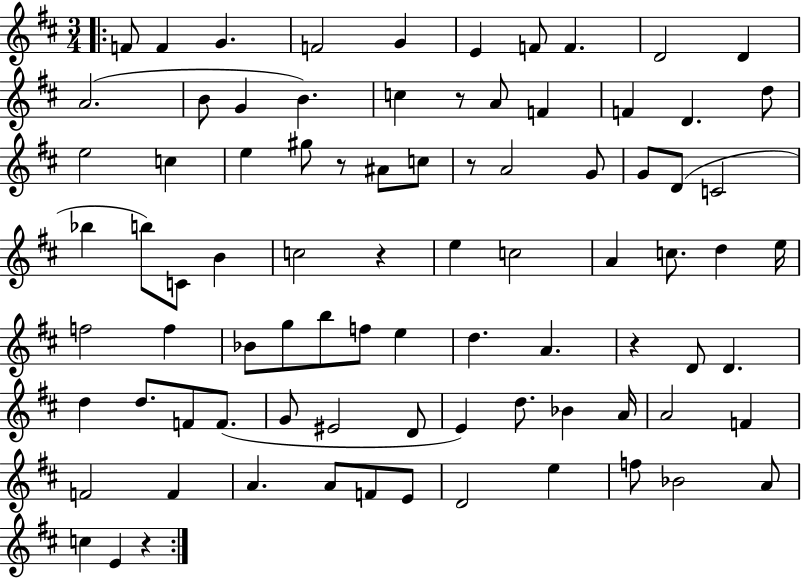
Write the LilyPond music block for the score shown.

{
  \clef treble
  \numericTimeSignature
  \time 3/4
  \key d \major
  \repeat volta 2 { \bar ".|:" f'8 f'4 g'4. | f'2 g'4 | e'4 f'8 f'4. | d'2 d'4 | \break a'2.( | b'8 g'4 b'4.) | c''4 r8 a'8 f'4 | f'4 d'4. d''8 | \break e''2 c''4 | e''4 gis''8 r8 ais'8 c''8 | r8 a'2 g'8 | g'8 d'8( c'2 | \break bes''4 b''8) c'8 b'4 | c''2 r4 | e''4 c''2 | a'4 c''8. d''4 e''16 | \break f''2 f''4 | bes'8 g''8 b''8 f''8 e''4 | d''4. a'4. | r4 d'8 d'4. | \break d''4 d''8. f'8 f'8.( | g'8 eis'2 d'8 | e'4) d''8. bes'4 a'16 | a'2 f'4 | \break f'2 f'4 | a'4. a'8 f'8 e'8 | d'2 e''4 | f''8 bes'2 a'8 | \break c''4 e'4 r4 | }
}